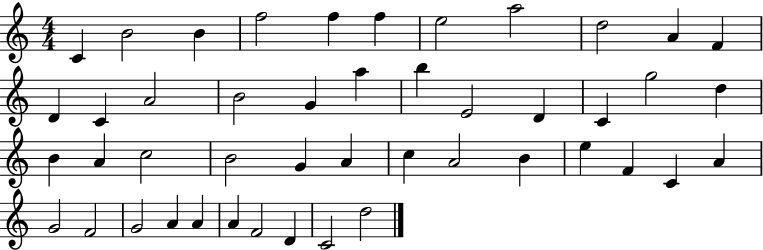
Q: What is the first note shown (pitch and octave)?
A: C4